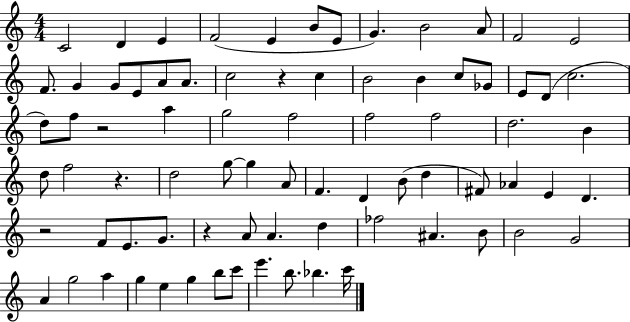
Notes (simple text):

C4/h D4/q E4/q F4/h E4/q B4/e E4/e G4/q. B4/h A4/e F4/h E4/h F4/e. G4/q G4/e E4/e A4/e A4/e. C5/h R/q C5/q B4/h B4/q C5/e Gb4/e E4/e D4/e C5/h. D5/e F5/e R/h A5/q G5/h F5/h F5/h F5/h D5/h. B4/q D5/e F5/h R/q. D5/h G5/e G5/q A4/e F4/q. D4/q B4/e D5/q F#4/e Ab4/q E4/q D4/q. R/h F4/e E4/e. G4/e. R/q A4/e A4/q. D5/q Fb5/h A#4/q. B4/e B4/h G4/h A4/q G5/h A5/q G5/q E5/q G5/q B5/e C6/e E6/q. B5/e. Bb5/q. C6/s